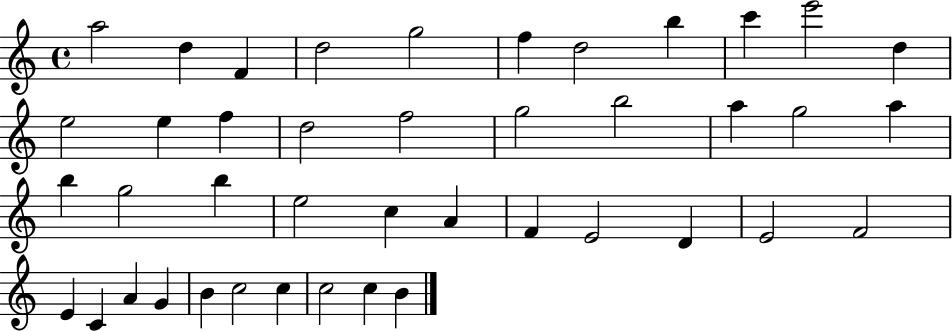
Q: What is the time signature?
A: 4/4